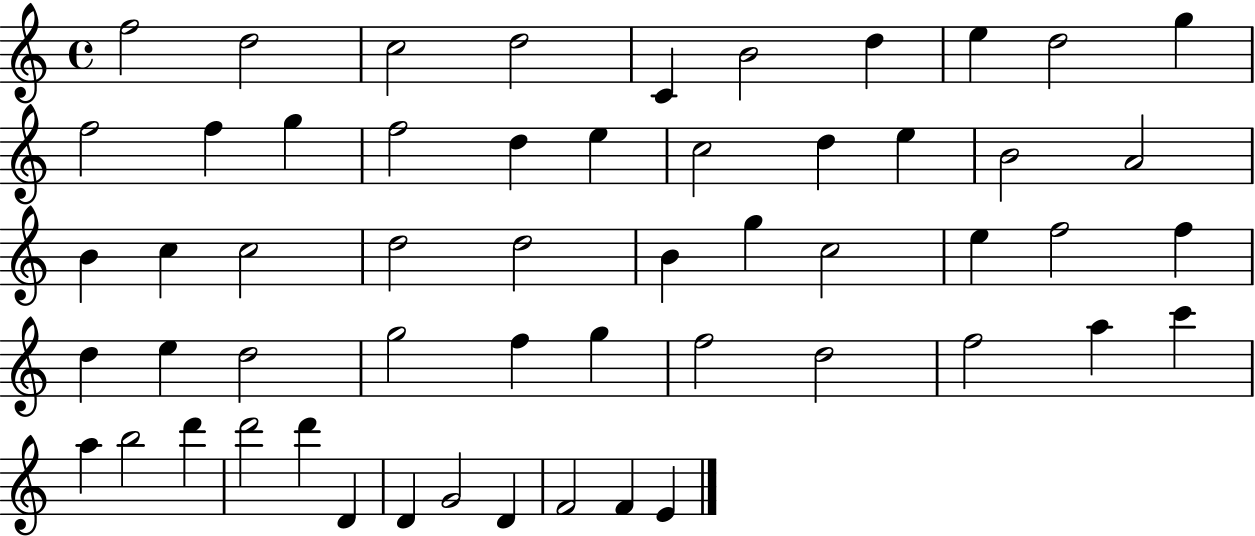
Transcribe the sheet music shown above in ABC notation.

X:1
T:
M:C
L:1/8
K:C
f4 d4 | c4 d4 | C2 B4 d2 | e2 d4 g2 |
f4 f2 g2 | f4 d2 e2 | c4 d2 e2 | B4 A4 |
B2 c2 c4 | d4 d4 | B2 g2 c4 | e2 f4 f2 |
d2 e2 d4 | g4 f2 g2 | f4 d4 | f4 a2 c'2 |
a2 b4 d'2 | d'4 d'2 D2 | D2 G4 D2 | F4 F2 E2 |]